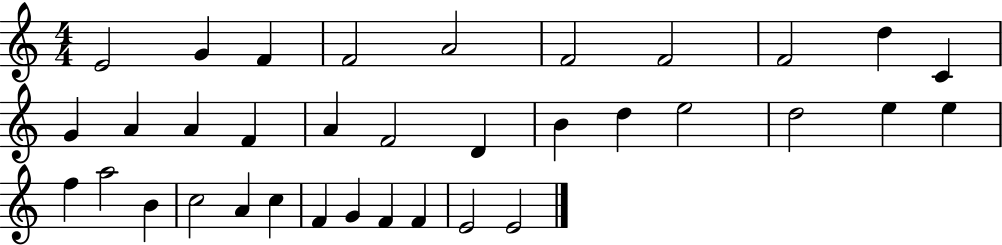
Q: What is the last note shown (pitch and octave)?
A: E4